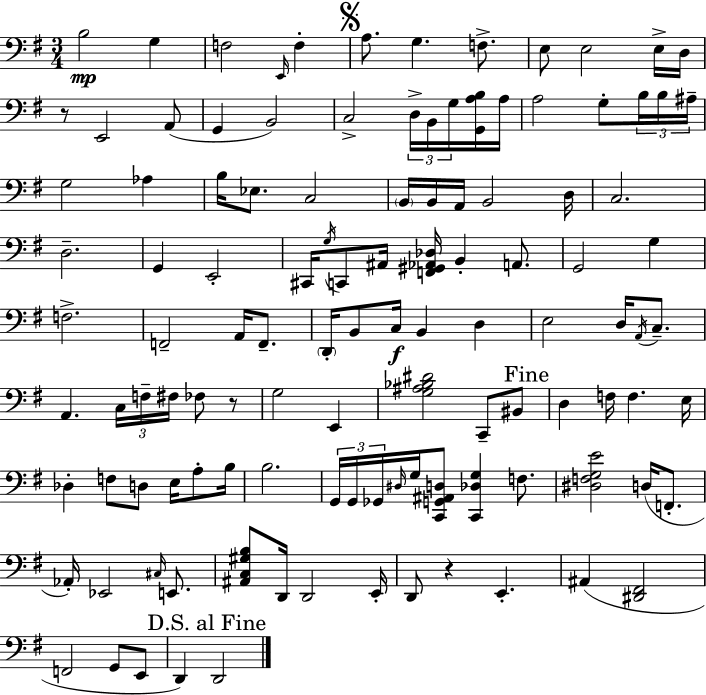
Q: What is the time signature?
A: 3/4